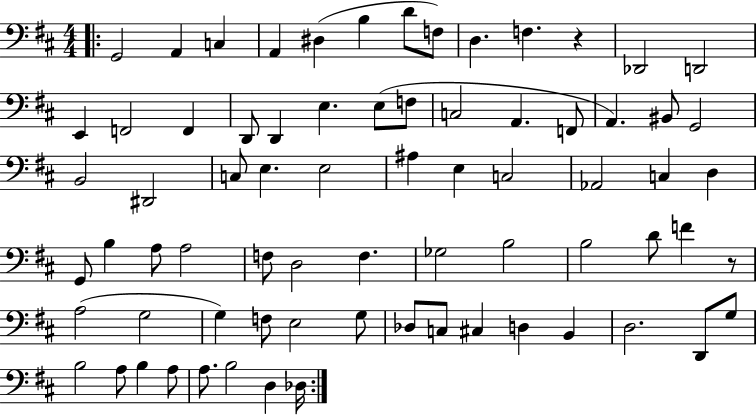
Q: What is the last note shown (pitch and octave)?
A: Db3